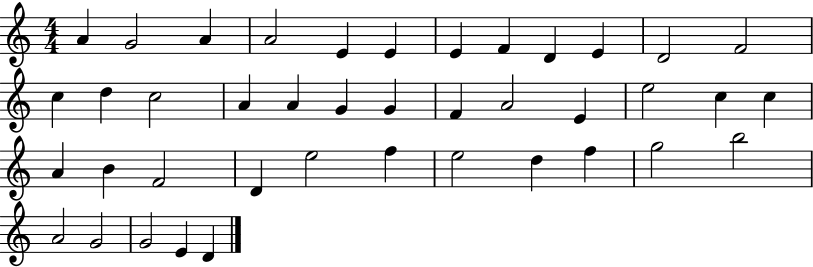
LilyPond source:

{
  \clef treble
  \numericTimeSignature
  \time 4/4
  \key c \major
  a'4 g'2 a'4 | a'2 e'4 e'4 | e'4 f'4 d'4 e'4 | d'2 f'2 | \break c''4 d''4 c''2 | a'4 a'4 g'4 g'4 | f'4 a'2 e'4 | e''2 c''4 c''4 | \break a'4 b'4 f'2 | d'4 e''2 f''4 | e''2 d''4 f''4 | g''2 b''2 | \break a'2 g'2 | g'2 e'4 d'4 | \bar "|."
}